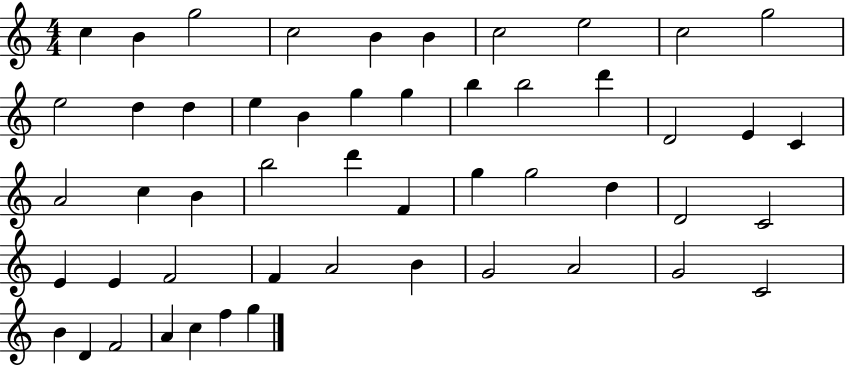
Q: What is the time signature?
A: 4/4